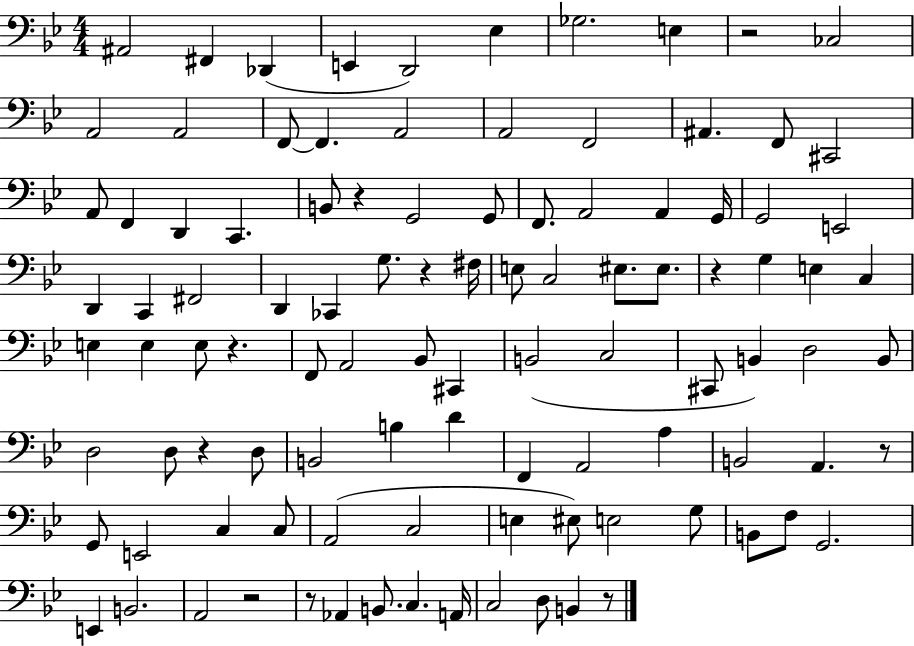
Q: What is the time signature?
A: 4/4